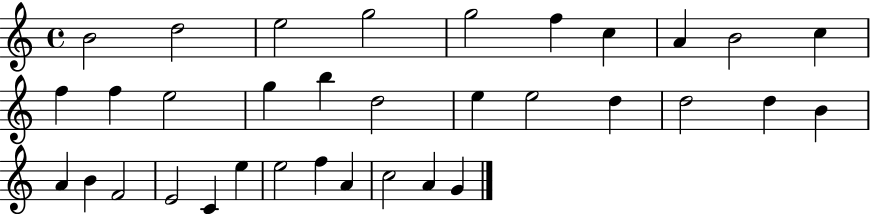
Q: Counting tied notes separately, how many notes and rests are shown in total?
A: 34